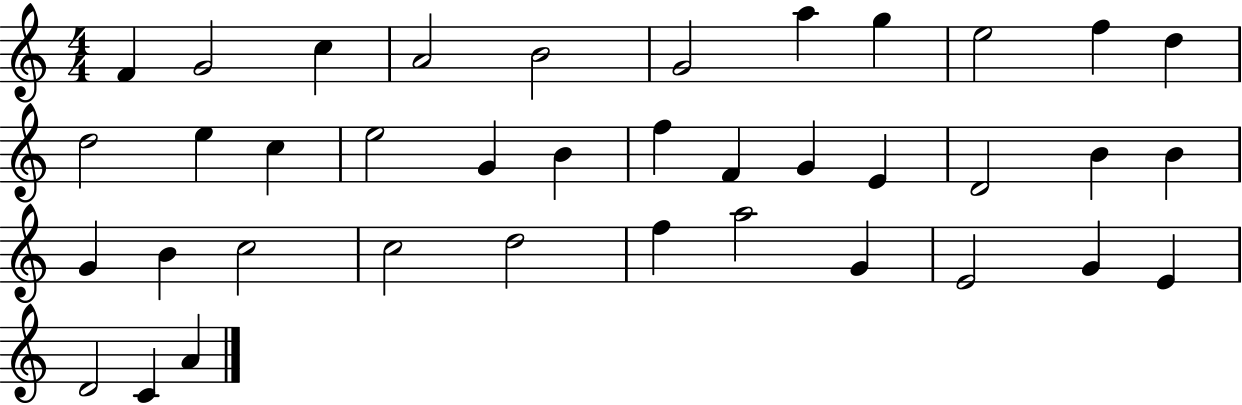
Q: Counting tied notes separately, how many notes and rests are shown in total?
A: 38